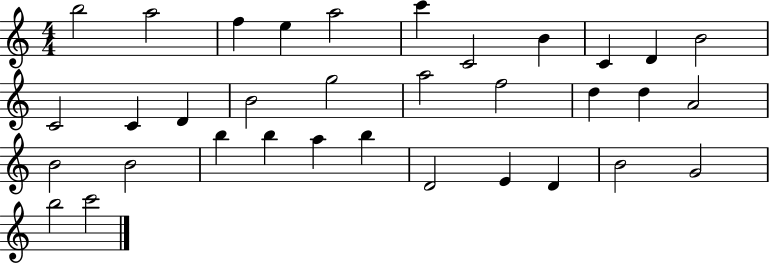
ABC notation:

X:1
T:
M:4/4
L:1/8
K:C
b4 a4 | f2 e2 a4 | c'2 C4 B2 | C2 D2 B4 |
C4 C2 D2 | B4 g4 | a4 f4 | d2 d2 A4 |
B4 B4 | b2 b2 a2 b2 | D4 E2 D2 | B4 G4 |
b4 c'4 |]